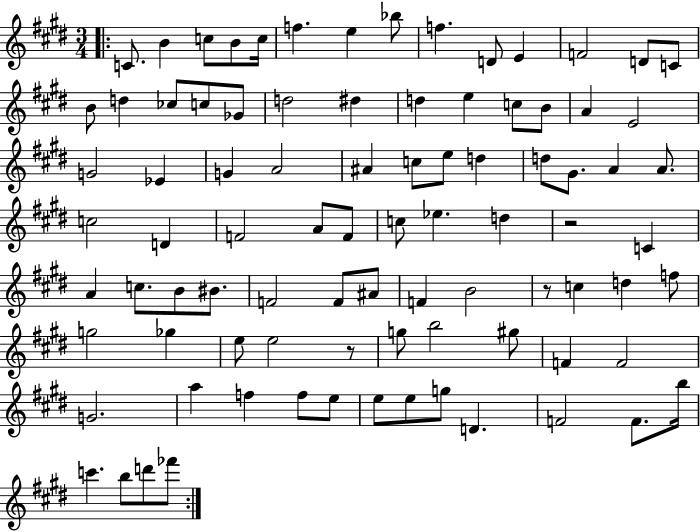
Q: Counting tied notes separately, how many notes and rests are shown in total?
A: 88